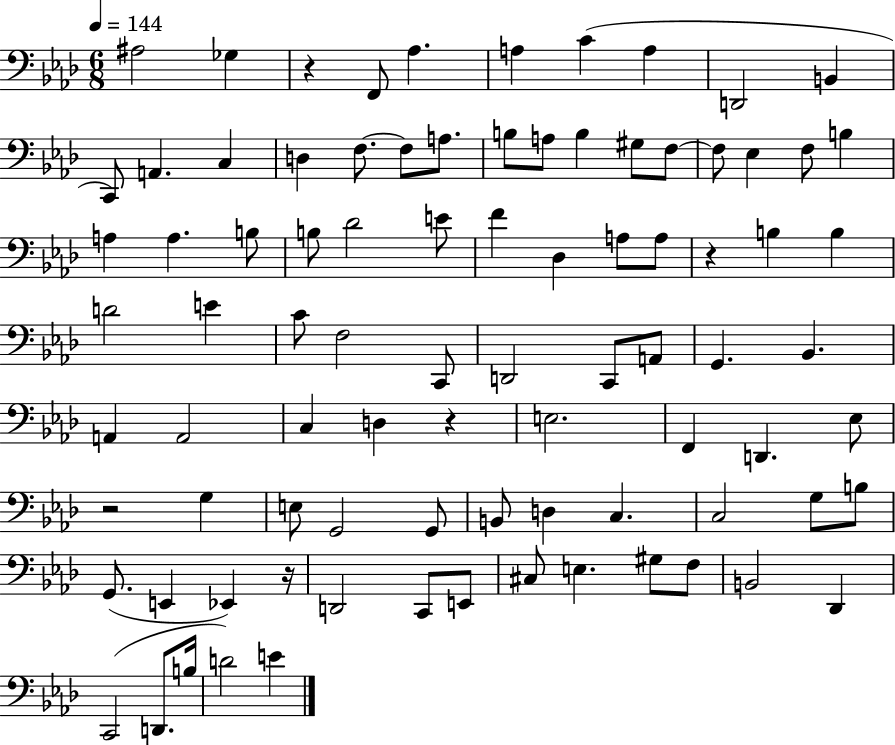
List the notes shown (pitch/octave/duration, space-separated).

A#3/h Gb3/q R/q F2/e Ab3/q. A3/q C4/q A3/q D2/h B2/q C2/e A2/q. C3/q D3/q F3/e. F3/e A3/e. B3/e A3/e B3/q G#3/e F3/e F3/e Eb3/q F3/e B3/q A3/q A3/q. B3/e B3/e Db4/h E4/e F4/q Db3/q A3/e A3/e R/q B3/q B3/q D4/h E4/q C4/e F3/h C2/e D2/h C2/e A2/e G2/q. Bb2/q. A2/q A2/h C3/q D3/q R/q E3/h. F2/q D2/q. Eb3/e R/h G3/q E3/e G2/h G2/e B2/e D3/q C3/q. C3/h G3/e B3/e G2/e. E2/q Eb2/q R/s D2/h C2/e E2/e C#3/e E3/q. G#3/e F3/e B2/h Db2/q C2/h D2/e. B3/s D4/h E4/q